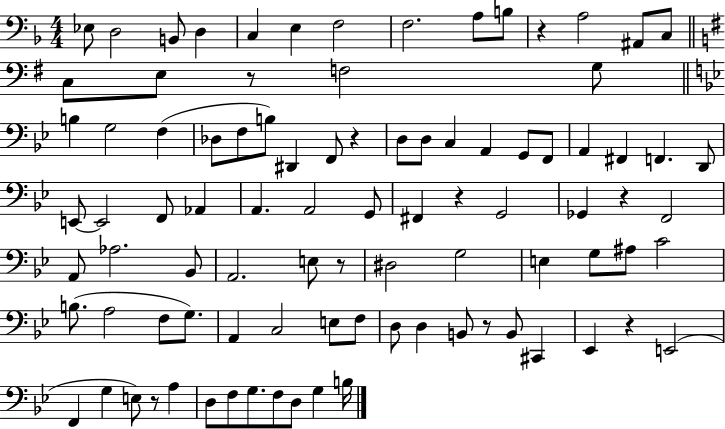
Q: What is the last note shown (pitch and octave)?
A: B3